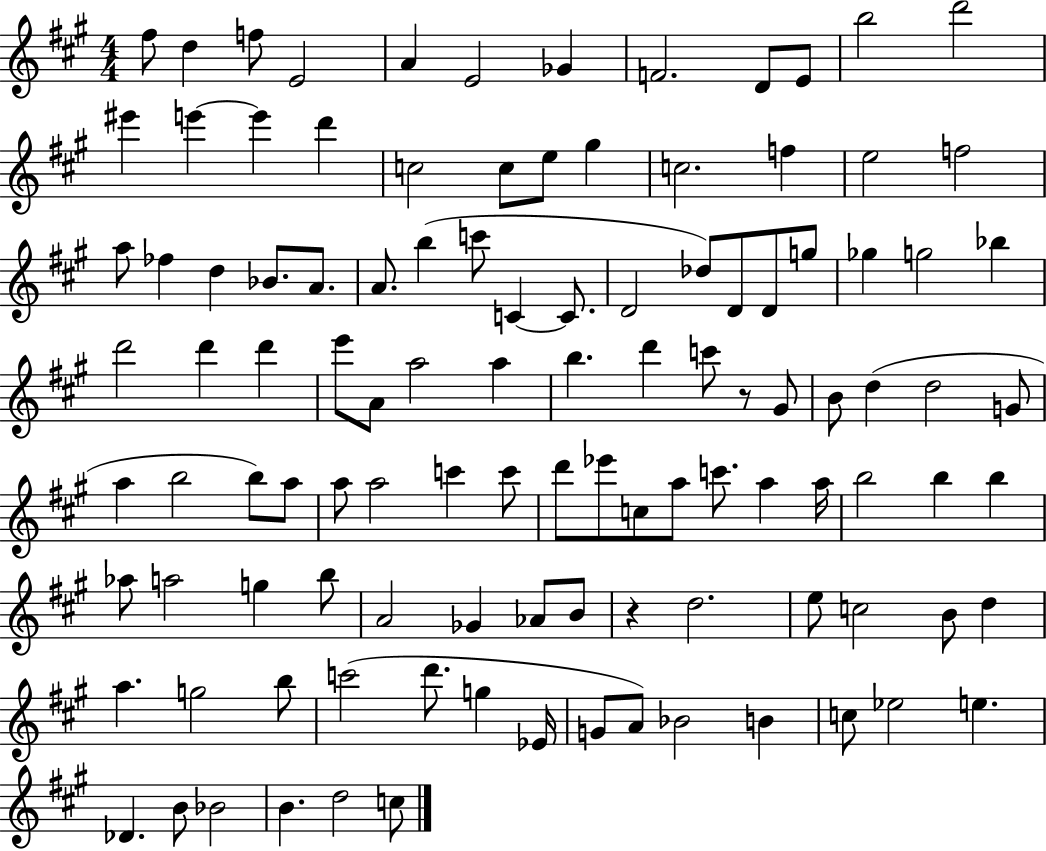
F#5/e D5/q F5/e E4/h A4/q E4/h Gb4/q F4/h. D4/e E4/e B5/h D6/h E#6/q E6/q E6/q D6/q C5/h C5/e E5/e G#5/q C5/h. F5/q E5/h F5/h A5/e Fb5/q D5/q Bb4/e. A4/e. A4/e. B5/q C6/e C4/q C4/e. D4/h Db5/e D4/e D4/e G5/e Gb5/q G5/h Bb5/q D6/h D6/q D6/q E6/e A4/e A5/h A5/q B5/q. D6/q C6/e R/e G#4/e B4/e D5/q D5/h G4/e A5/q B5/h B5/e A5/e A5/e A5/h C6/q C6/e D6/e Eb6/e C5/e A5/e C6/e. A5/q A5/s B5/h B5/q B5/q Ab5/e A5/h G5/q B5/e A4/h Gb4/q Ab4/e B4/e R/q D5/h. E5/e C5/h B4/e D5/q A5/q. G5/h B5/e C6/h D6/e. G5/q Eb4/s G4/e A4/e Bb4/h B4/q C5/e Eb5/h E5/q. Db4/q. B4/e Bb4/h B4/q. D5/h C5/e